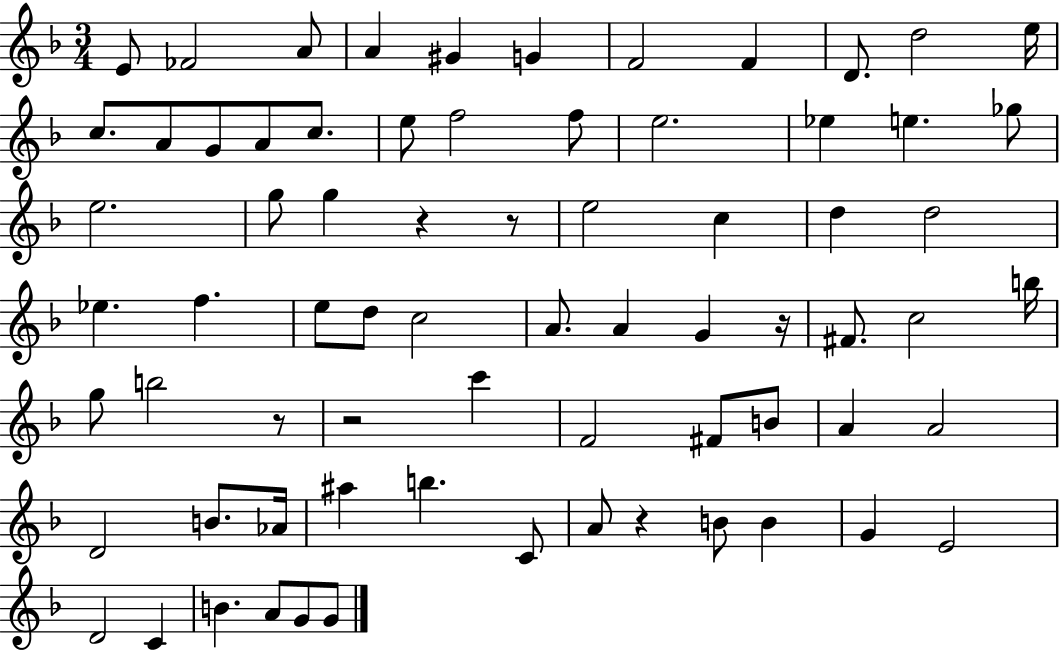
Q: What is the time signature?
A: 3/4